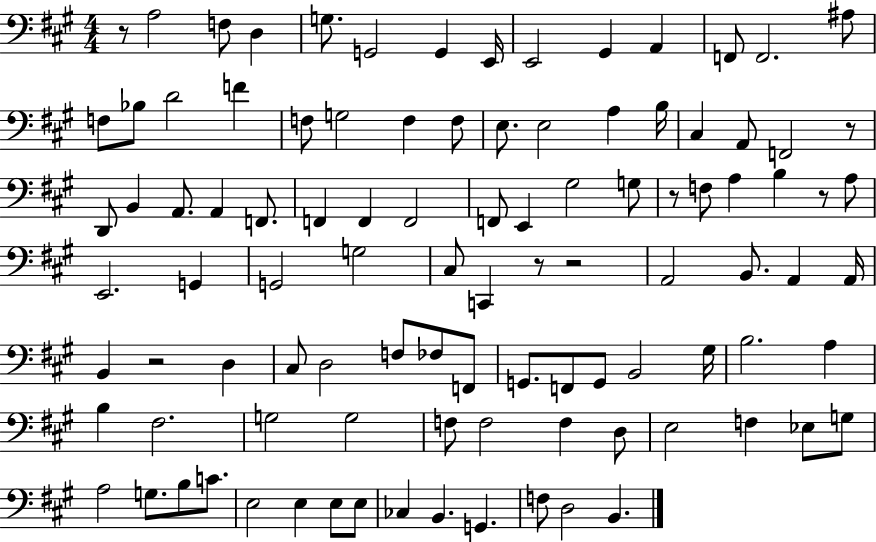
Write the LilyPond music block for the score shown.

{
  \clef bass
  \numericTimeSignature
  \time 4/4
  \key a \major
  r8 a2 f8 d4 | g8. g,2 g,4 e,16 | e,2 gis,4 a,4 | f,8 f,2. ais8 | \break f8 bes8 d'2 f'4 | f8 g2 f4 f8 | e8. e2 a4 b16 | cis4 a,8 f,2 r8 | \break d,8 b,4 a,8. a,4 f,8. | f,4 f,4 f,2 | f,8 e,4 gis2 g8 | r8 f8 a4 b4 r8 a8 | \break e,2. g,4 | g,2 g2 | cis8 c,4 r8 r2 | a,2 b,8. a,4 a,16 | \break b,4 r2 d4 | cis8 d2 f8 fes8 f,8 | g,8. f,8 g,8 b,2 gis16 | b2. a4 | \break b4 fis2. | g2 g2 | f8 f2 f4 d8 | e2 f4 ees8 g8 | \break a2 g8. b8 c'8. | e2 e4 e8 e8 | ces4 b,4. g,4. | f8 d2 b,4. | \break \bar "|."
}